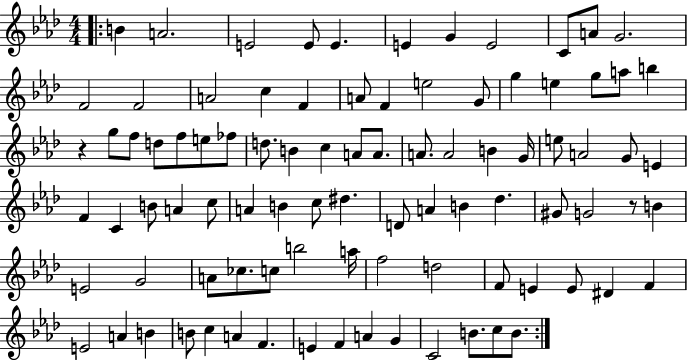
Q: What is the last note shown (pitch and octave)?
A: B4